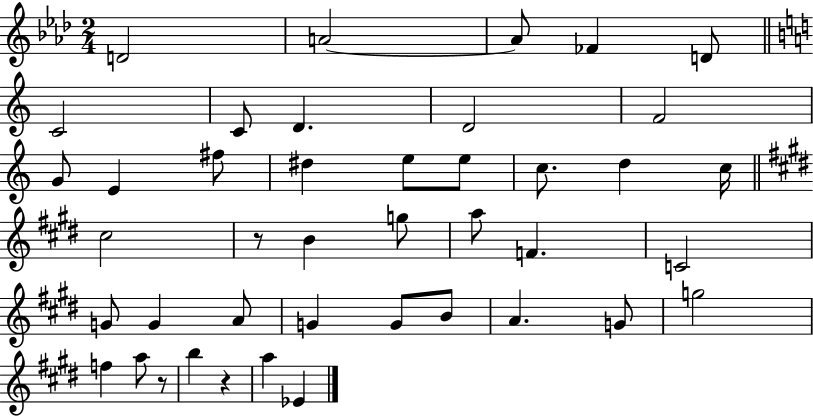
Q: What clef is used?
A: treble